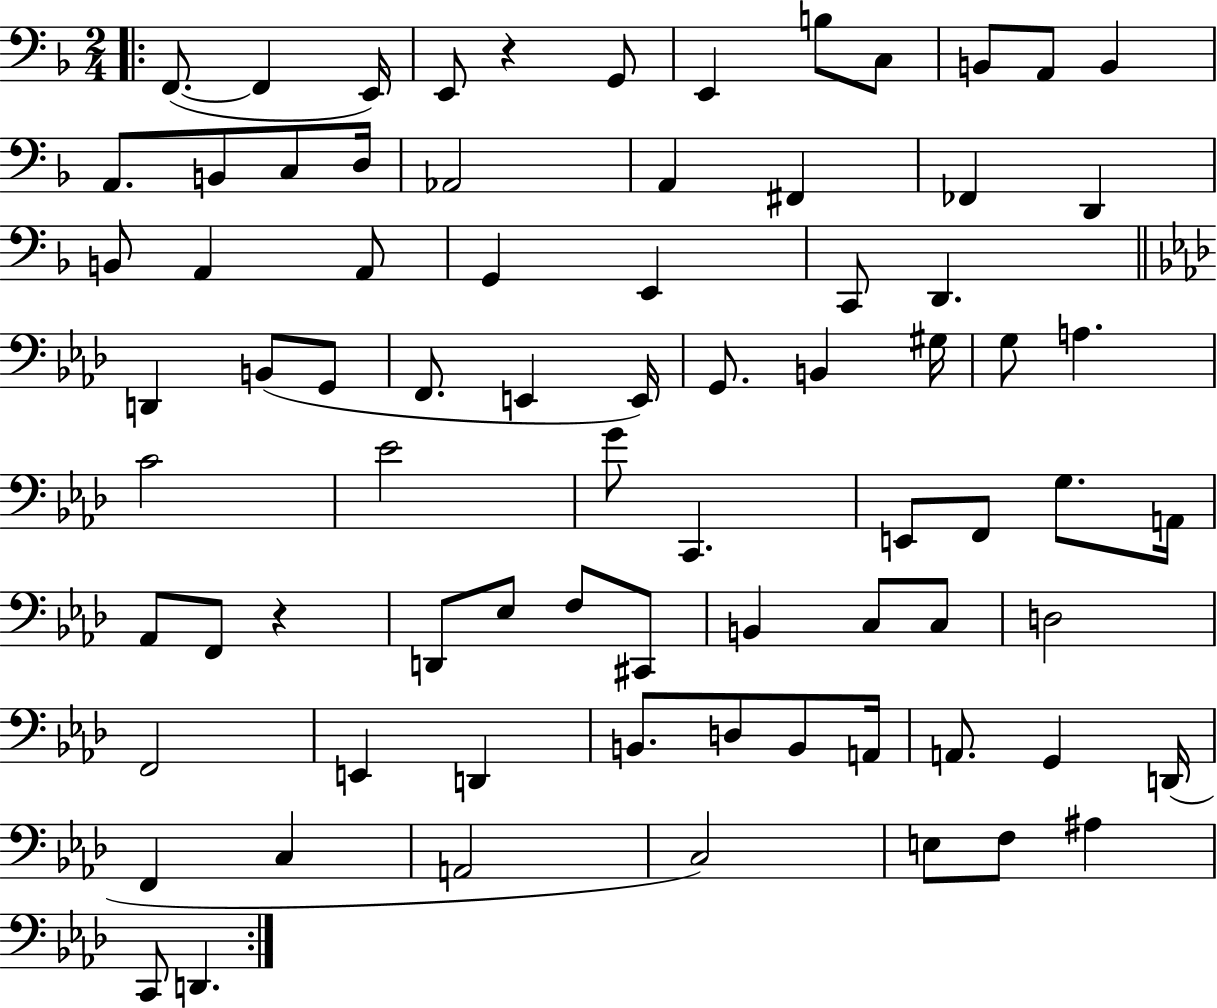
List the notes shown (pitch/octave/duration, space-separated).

F2/e. F2/q E2/s E2/e R/q G2/e E2/q B3/e C3/e B2/e A2/e B2/q A2/e. B2/e C3/e D3/s Ab2/h A2/q F#2/q Fb2/q D2/q B2/e A2/q A2/e G2/q E2/q C2/e D2/q. D2/q B2/e G2/e F2/e. E2/q E2/s G2/e. B2/q G#3/s G3/e A3/q. C4/h Eb4/h G4/e C2/q. E2/e F2/e G3/e. A2/s Ab2/e F2/e R/q D2/e Eb3/e F3/e C#2/e B2/q C3/e C3/e D3/h F2/h E2/q D2/q B2/e. D3/e B2/e A2/s A2/e. G2/q D2/s F2/q C3/q A2/h C3/h E3/e F3/e A#3/q C2/e D2/q.